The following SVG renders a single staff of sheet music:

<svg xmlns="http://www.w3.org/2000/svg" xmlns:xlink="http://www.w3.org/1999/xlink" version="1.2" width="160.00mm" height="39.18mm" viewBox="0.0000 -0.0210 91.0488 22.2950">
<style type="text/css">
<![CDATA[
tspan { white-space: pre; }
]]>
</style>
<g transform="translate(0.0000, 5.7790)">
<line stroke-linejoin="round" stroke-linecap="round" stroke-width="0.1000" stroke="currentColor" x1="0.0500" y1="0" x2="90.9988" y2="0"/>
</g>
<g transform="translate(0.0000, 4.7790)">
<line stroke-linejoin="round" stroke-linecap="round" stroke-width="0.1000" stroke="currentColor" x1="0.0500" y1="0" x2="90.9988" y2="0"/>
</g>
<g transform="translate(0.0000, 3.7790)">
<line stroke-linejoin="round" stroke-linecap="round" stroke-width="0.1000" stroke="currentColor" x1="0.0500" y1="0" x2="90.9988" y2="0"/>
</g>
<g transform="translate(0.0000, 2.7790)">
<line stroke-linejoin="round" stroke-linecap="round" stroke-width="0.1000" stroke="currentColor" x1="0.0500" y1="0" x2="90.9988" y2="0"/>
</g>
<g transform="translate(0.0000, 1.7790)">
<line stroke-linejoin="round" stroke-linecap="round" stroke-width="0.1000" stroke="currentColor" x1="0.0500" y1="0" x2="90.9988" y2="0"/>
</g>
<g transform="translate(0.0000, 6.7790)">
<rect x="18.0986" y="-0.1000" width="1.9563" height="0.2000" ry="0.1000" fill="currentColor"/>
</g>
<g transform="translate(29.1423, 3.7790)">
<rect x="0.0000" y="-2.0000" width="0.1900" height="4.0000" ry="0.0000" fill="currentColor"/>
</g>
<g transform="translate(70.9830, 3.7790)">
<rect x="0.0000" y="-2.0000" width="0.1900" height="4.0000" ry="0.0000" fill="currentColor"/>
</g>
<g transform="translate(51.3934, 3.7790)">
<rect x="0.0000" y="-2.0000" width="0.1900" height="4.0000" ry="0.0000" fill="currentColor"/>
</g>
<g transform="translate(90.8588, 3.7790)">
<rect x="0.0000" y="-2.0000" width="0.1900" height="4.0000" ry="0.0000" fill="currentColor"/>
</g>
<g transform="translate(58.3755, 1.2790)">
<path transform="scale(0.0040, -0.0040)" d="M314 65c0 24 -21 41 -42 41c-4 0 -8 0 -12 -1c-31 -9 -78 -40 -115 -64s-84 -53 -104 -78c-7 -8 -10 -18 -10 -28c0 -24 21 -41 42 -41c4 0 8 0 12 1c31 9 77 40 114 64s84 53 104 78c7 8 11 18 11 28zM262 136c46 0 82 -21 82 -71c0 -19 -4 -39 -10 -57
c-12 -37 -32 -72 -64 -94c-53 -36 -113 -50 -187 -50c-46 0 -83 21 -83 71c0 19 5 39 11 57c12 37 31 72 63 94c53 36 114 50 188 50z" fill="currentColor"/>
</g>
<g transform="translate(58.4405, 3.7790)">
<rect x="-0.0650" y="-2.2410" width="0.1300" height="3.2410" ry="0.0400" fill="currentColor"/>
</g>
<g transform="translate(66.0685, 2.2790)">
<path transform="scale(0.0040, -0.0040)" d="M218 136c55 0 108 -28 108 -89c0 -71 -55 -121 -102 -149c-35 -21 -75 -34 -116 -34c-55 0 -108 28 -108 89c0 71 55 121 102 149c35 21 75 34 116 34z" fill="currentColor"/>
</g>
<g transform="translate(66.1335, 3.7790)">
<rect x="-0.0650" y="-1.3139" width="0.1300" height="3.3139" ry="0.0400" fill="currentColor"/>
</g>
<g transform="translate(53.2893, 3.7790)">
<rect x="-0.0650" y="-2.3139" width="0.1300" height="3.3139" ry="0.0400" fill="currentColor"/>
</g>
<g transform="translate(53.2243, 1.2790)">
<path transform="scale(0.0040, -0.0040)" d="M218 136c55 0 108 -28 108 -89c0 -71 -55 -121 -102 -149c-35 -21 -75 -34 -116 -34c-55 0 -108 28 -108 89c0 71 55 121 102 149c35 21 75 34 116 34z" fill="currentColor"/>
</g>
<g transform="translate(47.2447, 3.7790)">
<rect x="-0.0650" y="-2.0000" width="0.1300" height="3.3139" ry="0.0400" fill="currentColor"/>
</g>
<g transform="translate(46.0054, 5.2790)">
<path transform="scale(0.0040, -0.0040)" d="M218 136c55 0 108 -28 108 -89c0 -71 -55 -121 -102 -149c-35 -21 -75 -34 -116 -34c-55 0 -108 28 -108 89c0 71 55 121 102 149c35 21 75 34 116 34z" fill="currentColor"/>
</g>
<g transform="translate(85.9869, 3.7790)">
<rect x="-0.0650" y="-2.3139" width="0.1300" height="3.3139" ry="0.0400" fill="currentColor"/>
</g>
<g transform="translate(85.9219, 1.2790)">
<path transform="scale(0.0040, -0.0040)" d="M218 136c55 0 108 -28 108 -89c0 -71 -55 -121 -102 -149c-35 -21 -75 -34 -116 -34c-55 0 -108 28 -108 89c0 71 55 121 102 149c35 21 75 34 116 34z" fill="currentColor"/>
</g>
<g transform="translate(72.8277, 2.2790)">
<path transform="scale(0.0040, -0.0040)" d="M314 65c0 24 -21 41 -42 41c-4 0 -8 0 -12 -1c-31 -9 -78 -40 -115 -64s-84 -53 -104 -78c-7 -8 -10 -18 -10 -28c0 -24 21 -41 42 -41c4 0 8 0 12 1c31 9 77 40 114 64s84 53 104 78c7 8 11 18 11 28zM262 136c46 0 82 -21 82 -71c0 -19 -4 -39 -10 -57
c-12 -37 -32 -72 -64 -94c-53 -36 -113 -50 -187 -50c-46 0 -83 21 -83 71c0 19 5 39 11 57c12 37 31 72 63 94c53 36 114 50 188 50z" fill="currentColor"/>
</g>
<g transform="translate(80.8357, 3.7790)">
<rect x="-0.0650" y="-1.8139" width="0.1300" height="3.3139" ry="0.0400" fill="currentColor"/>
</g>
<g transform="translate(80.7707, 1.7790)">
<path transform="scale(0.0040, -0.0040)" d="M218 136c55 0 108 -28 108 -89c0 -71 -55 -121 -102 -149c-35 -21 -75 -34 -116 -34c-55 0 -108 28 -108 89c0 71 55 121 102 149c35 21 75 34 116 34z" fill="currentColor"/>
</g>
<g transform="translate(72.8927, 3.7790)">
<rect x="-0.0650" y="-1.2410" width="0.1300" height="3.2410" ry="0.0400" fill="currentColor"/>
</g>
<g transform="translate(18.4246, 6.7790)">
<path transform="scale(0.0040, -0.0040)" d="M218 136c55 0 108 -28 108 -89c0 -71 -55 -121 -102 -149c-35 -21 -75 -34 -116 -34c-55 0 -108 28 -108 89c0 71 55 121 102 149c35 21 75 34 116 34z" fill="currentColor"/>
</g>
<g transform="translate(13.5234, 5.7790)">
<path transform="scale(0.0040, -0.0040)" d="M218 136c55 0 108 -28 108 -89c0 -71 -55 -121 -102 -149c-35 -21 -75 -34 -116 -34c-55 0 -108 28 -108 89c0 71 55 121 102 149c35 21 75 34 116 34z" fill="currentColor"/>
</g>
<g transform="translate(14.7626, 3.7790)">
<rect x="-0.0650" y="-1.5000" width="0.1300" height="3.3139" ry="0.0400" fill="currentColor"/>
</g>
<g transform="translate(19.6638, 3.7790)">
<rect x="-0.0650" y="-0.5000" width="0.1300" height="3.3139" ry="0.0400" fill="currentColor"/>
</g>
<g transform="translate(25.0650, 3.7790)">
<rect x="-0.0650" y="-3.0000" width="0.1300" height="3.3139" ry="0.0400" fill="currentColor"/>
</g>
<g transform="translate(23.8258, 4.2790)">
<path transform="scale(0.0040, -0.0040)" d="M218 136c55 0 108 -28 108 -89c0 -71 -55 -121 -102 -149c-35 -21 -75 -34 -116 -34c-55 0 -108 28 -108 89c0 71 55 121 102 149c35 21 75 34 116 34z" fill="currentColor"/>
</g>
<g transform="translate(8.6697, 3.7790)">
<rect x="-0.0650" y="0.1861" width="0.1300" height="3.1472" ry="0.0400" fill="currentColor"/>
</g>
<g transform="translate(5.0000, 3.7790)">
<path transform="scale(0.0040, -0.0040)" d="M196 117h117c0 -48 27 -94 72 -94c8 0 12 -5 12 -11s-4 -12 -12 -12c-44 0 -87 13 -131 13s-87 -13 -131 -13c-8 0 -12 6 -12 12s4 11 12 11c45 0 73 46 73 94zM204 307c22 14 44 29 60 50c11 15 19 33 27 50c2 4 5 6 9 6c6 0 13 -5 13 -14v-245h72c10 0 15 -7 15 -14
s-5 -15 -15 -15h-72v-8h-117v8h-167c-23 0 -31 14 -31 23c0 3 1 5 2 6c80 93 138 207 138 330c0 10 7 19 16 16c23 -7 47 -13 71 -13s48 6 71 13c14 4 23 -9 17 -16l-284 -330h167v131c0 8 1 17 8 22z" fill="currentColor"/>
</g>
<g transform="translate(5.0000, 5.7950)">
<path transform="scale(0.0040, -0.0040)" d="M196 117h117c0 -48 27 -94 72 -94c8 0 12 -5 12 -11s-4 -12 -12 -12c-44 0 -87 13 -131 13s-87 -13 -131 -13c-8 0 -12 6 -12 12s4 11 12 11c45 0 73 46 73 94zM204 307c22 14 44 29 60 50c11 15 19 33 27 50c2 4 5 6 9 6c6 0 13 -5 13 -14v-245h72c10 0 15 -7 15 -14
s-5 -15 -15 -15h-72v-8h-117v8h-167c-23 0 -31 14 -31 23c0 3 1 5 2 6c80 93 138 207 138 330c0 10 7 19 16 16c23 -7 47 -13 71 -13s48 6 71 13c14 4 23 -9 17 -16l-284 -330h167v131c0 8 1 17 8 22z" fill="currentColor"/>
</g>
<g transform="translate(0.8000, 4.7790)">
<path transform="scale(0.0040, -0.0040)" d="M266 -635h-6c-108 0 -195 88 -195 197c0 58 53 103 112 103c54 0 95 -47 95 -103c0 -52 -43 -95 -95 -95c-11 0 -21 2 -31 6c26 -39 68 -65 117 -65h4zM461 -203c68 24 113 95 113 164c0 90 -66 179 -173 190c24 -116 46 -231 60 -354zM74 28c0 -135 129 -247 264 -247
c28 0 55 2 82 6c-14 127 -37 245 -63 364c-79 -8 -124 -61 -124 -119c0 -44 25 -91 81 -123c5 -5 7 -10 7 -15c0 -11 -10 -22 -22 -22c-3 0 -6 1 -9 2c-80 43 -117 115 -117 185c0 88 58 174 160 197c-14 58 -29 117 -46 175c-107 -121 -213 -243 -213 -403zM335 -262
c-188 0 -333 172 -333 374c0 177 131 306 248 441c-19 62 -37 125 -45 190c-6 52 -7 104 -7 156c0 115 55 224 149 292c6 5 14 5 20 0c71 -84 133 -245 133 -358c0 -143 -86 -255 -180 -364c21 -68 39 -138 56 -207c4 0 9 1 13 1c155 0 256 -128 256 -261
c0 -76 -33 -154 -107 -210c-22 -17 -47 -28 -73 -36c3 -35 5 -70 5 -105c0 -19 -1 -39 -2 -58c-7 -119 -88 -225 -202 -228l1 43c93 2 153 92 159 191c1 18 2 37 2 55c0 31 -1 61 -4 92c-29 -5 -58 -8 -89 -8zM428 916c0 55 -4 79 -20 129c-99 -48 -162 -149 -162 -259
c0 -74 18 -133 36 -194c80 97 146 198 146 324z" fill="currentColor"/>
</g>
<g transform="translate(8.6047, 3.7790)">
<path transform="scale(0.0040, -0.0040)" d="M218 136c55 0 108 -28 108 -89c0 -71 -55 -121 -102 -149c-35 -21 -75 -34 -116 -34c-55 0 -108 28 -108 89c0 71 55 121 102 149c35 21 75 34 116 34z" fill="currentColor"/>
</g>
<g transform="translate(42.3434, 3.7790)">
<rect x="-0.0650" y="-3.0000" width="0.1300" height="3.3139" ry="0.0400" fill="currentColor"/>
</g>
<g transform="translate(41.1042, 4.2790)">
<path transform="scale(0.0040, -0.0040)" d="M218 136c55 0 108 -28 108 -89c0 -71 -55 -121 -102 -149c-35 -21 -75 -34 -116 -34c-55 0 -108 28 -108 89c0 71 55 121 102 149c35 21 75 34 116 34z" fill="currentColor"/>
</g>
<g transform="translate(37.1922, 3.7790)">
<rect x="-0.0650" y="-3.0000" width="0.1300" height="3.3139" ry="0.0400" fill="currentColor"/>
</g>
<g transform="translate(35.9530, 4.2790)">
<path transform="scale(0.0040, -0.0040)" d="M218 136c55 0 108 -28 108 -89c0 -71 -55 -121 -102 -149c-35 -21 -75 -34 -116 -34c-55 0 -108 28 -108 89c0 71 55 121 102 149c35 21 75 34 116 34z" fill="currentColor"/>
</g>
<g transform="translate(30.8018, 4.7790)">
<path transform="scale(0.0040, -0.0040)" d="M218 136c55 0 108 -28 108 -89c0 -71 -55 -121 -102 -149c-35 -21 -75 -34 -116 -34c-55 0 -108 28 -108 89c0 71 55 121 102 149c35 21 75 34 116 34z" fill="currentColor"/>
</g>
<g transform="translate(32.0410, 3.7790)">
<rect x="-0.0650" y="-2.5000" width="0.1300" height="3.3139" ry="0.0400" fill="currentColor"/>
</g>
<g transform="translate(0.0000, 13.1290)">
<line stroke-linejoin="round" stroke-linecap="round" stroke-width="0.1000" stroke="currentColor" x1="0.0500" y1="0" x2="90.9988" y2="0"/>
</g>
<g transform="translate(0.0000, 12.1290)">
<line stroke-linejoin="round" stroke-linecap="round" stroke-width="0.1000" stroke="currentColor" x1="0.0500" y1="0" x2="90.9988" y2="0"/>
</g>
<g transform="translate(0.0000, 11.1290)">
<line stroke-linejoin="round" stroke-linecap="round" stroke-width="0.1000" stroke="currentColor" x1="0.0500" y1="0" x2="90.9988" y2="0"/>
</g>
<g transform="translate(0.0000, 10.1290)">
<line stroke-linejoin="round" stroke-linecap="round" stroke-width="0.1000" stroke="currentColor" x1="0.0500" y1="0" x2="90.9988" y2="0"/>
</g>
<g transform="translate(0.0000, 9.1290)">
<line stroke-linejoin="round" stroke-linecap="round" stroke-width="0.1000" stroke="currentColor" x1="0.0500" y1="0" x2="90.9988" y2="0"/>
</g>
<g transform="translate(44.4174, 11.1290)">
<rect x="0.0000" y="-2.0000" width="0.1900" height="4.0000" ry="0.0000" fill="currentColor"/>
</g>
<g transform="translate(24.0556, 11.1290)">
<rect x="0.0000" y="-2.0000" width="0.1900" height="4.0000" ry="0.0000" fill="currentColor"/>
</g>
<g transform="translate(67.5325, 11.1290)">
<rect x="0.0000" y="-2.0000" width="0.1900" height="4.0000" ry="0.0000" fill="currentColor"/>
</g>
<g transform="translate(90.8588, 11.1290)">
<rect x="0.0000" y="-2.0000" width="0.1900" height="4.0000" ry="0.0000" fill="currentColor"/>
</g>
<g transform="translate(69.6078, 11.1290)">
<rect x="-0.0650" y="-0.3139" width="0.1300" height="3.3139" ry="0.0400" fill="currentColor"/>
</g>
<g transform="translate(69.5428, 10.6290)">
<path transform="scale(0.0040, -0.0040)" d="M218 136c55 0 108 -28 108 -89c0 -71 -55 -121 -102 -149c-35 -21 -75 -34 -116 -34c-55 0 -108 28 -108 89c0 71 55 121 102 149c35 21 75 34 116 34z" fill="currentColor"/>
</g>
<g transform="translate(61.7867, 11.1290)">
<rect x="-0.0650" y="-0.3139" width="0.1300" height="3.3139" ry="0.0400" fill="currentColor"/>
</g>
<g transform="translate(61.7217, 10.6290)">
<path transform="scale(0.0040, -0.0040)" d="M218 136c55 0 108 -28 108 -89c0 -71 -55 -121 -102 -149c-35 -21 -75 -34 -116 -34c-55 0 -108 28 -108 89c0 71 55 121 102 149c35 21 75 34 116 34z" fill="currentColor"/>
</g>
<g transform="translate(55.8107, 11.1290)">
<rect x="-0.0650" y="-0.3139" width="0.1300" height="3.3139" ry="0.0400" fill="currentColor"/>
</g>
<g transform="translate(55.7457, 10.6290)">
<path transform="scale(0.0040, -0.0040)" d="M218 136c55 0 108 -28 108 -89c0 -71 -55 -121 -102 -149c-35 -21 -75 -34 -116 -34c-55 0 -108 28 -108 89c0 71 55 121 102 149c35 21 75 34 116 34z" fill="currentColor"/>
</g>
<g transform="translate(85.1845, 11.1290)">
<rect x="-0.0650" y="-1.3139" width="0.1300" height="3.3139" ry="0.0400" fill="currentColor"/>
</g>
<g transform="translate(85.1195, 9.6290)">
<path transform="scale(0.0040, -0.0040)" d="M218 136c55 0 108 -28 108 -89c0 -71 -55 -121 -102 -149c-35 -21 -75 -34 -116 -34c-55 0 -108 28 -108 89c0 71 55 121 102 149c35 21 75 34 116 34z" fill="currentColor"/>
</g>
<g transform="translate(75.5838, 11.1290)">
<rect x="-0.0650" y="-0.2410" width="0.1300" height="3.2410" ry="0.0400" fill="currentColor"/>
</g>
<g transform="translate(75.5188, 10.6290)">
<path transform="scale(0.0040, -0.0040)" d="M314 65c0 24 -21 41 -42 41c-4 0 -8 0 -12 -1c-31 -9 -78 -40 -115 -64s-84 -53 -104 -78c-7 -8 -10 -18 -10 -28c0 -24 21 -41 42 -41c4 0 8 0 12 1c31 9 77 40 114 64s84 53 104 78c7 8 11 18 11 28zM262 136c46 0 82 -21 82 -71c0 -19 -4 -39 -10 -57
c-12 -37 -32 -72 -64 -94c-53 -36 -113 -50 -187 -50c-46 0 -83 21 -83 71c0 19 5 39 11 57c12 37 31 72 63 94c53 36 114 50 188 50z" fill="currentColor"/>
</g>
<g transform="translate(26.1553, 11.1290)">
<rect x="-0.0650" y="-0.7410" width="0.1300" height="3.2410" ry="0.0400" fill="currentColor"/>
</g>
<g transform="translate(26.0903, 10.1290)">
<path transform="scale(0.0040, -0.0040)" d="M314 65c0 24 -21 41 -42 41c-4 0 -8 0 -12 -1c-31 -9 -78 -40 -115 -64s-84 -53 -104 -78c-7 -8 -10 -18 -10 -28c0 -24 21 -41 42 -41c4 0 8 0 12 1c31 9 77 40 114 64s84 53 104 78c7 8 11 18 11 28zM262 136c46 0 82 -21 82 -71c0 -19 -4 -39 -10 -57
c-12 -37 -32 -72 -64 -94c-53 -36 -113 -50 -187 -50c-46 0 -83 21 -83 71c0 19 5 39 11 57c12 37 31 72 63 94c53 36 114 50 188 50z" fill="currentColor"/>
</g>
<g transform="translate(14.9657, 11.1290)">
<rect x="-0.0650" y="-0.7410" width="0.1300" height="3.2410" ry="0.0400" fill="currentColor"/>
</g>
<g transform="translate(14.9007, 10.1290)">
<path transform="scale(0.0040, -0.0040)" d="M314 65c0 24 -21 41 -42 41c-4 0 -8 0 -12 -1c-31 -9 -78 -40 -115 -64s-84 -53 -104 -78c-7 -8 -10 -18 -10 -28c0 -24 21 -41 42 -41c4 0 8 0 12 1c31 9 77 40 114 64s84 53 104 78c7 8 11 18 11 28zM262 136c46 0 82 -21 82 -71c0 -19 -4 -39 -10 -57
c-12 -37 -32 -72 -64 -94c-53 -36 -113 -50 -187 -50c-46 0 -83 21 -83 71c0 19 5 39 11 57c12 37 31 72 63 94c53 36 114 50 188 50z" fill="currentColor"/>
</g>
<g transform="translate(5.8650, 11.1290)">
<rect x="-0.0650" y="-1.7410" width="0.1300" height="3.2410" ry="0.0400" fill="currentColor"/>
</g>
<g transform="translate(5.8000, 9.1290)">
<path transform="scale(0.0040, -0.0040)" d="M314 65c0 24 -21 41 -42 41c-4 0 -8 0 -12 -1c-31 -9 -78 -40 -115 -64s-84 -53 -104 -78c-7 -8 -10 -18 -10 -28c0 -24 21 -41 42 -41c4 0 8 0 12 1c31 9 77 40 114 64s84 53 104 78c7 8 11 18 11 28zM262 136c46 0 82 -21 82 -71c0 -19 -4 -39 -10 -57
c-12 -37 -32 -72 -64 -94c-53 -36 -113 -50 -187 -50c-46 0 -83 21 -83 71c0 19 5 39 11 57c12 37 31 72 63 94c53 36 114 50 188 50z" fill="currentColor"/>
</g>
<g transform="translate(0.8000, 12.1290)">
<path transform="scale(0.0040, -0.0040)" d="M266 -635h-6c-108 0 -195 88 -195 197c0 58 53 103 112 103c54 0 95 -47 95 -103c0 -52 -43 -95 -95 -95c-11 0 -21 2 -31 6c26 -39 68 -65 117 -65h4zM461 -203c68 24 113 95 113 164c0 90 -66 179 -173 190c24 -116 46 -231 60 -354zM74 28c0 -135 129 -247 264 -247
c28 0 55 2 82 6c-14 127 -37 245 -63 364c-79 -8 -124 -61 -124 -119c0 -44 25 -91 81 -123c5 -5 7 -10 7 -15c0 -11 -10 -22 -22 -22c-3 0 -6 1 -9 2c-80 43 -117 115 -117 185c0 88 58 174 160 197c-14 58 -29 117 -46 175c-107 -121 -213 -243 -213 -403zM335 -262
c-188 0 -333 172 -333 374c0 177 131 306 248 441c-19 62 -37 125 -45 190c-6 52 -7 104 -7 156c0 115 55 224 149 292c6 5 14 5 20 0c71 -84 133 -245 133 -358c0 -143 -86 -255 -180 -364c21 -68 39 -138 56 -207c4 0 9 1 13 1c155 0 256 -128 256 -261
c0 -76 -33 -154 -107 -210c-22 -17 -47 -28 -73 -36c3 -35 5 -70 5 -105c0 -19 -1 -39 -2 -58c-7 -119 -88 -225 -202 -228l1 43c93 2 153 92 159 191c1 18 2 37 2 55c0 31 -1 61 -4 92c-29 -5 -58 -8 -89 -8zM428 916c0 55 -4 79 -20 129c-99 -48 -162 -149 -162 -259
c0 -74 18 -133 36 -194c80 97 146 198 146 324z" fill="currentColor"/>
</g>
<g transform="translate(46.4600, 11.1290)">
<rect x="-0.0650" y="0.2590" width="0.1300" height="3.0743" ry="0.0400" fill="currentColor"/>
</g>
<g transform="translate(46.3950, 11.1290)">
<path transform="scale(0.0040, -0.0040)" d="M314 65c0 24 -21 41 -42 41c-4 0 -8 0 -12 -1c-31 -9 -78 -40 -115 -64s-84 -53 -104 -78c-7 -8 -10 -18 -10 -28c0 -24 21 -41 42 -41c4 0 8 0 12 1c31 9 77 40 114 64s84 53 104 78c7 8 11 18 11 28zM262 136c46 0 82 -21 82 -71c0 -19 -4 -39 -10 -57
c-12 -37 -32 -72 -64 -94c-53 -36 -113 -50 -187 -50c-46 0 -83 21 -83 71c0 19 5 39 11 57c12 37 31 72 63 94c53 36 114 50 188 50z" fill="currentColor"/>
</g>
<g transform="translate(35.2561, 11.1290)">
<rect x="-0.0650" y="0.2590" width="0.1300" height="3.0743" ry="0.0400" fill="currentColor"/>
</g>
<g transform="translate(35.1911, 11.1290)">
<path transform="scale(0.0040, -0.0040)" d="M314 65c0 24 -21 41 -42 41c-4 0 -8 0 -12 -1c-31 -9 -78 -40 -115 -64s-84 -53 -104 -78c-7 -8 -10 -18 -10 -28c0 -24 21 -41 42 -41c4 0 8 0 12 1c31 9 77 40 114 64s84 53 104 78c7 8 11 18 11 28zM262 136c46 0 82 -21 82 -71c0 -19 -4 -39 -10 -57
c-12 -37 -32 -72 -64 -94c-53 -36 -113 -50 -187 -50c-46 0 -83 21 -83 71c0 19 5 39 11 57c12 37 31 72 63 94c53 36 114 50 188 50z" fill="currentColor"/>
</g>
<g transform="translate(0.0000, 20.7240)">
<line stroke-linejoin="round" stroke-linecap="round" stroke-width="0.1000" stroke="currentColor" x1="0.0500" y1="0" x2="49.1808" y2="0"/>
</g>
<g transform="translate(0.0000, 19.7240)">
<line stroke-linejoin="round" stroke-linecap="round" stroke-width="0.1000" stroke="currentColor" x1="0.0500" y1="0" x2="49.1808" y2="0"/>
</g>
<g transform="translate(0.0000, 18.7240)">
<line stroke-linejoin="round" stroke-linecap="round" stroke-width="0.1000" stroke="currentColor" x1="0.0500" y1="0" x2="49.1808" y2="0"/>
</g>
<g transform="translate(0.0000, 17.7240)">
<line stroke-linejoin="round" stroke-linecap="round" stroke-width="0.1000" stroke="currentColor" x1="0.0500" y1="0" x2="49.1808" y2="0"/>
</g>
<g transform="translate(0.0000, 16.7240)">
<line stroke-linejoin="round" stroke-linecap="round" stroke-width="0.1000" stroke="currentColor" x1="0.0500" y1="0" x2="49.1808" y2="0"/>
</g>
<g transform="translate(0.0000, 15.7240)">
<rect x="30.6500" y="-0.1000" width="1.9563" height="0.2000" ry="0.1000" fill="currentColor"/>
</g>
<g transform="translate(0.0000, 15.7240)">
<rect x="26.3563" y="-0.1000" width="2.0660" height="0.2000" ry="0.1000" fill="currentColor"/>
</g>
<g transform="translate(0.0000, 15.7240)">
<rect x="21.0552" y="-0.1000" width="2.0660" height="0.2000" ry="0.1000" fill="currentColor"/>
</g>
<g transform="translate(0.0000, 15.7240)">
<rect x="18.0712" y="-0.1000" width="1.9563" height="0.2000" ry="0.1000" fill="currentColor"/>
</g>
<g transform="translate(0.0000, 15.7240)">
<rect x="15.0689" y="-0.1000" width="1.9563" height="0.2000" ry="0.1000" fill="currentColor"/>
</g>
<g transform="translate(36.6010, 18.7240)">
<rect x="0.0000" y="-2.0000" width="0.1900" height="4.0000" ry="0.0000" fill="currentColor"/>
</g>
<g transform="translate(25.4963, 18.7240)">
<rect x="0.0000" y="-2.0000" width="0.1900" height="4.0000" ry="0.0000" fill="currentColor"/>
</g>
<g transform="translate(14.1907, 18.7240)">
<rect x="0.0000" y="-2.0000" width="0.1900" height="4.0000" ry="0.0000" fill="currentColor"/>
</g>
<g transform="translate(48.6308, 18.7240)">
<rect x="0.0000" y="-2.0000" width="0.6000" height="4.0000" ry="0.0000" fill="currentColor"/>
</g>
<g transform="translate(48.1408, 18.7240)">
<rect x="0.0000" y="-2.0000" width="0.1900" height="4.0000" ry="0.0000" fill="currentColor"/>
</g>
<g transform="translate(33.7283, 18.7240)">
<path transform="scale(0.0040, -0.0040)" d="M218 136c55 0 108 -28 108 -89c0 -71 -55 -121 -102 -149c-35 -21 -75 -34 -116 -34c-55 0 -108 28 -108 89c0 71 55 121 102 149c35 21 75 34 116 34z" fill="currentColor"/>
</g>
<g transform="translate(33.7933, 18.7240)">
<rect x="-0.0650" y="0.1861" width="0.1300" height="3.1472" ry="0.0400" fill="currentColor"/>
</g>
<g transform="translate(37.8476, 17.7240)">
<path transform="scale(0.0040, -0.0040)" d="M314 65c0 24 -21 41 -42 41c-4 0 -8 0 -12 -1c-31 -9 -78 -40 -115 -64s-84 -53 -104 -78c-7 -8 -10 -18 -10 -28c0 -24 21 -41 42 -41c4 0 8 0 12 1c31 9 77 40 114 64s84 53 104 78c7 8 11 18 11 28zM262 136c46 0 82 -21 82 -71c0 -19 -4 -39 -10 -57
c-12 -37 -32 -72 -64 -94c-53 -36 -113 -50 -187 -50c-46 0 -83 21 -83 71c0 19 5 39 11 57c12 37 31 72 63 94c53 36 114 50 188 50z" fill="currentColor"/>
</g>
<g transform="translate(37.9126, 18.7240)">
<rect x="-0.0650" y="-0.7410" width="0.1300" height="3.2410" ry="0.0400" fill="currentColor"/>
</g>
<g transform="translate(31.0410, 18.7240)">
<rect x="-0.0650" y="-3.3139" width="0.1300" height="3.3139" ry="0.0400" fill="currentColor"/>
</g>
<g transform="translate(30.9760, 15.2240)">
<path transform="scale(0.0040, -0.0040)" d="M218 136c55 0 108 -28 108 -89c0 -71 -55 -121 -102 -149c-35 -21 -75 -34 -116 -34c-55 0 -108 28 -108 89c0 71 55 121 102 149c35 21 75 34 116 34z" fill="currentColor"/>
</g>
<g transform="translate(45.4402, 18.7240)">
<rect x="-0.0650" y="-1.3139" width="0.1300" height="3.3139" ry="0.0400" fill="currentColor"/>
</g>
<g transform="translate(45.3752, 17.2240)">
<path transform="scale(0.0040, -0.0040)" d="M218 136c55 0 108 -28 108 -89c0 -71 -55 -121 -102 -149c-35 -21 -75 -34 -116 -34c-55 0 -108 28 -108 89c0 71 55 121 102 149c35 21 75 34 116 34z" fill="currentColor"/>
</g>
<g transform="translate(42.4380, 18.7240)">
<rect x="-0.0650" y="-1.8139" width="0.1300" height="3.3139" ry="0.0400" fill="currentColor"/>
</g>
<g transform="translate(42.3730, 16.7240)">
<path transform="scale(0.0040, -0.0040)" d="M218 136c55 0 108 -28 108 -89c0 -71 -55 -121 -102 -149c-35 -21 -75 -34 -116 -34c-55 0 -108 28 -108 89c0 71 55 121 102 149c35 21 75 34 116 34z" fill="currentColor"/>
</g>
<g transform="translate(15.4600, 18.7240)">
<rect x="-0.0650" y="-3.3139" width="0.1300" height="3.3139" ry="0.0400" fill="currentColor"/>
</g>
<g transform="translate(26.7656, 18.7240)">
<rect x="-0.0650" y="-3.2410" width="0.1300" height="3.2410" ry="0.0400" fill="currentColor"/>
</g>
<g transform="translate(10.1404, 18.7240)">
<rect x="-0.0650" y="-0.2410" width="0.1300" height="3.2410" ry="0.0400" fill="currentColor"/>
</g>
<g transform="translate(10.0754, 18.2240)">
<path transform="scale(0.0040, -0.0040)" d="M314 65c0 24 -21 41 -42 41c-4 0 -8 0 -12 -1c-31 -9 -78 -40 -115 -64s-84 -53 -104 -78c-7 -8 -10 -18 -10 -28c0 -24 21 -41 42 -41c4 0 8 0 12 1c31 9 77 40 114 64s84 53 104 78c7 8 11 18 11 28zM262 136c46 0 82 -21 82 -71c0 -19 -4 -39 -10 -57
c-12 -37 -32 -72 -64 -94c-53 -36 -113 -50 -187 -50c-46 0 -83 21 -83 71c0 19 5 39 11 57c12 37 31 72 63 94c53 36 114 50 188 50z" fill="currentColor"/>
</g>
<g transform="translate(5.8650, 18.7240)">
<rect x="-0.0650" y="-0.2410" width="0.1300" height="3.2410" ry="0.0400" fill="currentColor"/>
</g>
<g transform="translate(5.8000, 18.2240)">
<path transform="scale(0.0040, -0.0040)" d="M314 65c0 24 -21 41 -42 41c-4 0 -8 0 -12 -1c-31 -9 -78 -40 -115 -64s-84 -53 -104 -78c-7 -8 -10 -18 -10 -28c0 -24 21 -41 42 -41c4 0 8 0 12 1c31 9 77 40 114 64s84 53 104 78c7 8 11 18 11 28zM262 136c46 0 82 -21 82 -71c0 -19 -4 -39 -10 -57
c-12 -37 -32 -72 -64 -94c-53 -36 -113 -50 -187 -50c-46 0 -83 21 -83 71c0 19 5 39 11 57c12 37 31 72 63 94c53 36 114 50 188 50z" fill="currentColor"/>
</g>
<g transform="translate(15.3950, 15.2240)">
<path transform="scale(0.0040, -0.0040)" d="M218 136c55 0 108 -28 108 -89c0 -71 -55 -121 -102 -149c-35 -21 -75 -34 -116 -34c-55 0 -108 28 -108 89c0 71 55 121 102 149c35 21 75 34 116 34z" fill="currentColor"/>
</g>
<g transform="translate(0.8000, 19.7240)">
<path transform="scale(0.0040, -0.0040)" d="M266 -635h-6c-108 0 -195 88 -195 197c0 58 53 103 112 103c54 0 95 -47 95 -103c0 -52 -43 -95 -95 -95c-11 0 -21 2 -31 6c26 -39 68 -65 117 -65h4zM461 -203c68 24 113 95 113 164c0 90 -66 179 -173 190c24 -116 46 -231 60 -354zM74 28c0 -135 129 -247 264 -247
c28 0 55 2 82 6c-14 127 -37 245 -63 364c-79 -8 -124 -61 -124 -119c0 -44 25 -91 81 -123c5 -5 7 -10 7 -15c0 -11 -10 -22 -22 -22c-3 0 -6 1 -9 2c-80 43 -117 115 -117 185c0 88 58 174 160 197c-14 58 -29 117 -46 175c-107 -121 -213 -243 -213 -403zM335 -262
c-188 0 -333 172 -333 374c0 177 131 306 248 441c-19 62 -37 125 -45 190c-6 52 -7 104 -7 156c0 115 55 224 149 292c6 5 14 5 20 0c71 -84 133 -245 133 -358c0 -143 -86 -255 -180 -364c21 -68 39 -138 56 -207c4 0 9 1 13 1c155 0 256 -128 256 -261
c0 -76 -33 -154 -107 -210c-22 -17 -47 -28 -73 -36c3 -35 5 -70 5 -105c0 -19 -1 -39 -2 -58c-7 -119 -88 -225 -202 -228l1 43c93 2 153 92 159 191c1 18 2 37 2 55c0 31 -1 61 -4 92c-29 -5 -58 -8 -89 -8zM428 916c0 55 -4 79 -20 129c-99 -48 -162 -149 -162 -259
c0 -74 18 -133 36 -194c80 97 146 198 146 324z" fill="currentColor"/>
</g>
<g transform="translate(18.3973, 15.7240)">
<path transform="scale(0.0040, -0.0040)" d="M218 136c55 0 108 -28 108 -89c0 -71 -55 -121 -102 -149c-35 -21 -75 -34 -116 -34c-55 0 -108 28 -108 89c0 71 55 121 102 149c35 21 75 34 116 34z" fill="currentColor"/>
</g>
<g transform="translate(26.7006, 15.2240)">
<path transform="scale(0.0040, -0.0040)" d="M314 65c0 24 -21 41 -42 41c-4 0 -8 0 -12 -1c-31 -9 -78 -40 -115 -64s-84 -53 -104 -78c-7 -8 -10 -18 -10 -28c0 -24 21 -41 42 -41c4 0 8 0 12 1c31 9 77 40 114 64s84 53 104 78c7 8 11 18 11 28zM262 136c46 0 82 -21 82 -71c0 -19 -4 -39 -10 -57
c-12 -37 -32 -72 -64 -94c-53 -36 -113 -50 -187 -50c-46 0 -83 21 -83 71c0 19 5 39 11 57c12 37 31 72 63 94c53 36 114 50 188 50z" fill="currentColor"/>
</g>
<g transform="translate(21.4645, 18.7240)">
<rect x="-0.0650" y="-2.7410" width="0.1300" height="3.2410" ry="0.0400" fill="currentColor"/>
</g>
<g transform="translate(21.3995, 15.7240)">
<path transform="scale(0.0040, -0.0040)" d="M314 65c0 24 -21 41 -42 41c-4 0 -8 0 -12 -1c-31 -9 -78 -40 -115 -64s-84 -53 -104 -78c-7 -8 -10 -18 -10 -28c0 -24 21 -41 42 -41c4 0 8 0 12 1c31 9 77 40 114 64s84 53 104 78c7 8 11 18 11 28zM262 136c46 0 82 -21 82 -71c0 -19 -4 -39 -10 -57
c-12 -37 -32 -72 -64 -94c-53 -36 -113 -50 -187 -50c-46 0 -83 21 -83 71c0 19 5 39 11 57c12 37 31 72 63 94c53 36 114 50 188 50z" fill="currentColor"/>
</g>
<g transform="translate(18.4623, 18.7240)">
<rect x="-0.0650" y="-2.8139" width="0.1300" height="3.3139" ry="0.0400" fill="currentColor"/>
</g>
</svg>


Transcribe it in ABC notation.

X:1
T:
M:4/4
L:1/8
K:C
B2 E2 C2 A2 | G2 A2 A2 F2 | g2 g4 e2 | e4 f2 g2 |
f4 d4 | d4 B4 | B4 c2 c2 | c2 c4 e2 |
c4 c4 | b2 a2 a4 | b4 b2 B2 | d4 f2 e2 |]